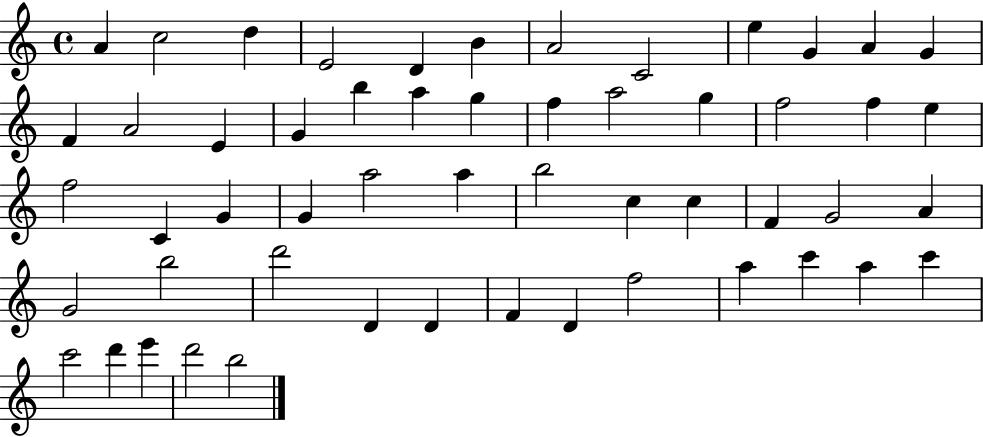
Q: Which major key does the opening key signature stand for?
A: C major